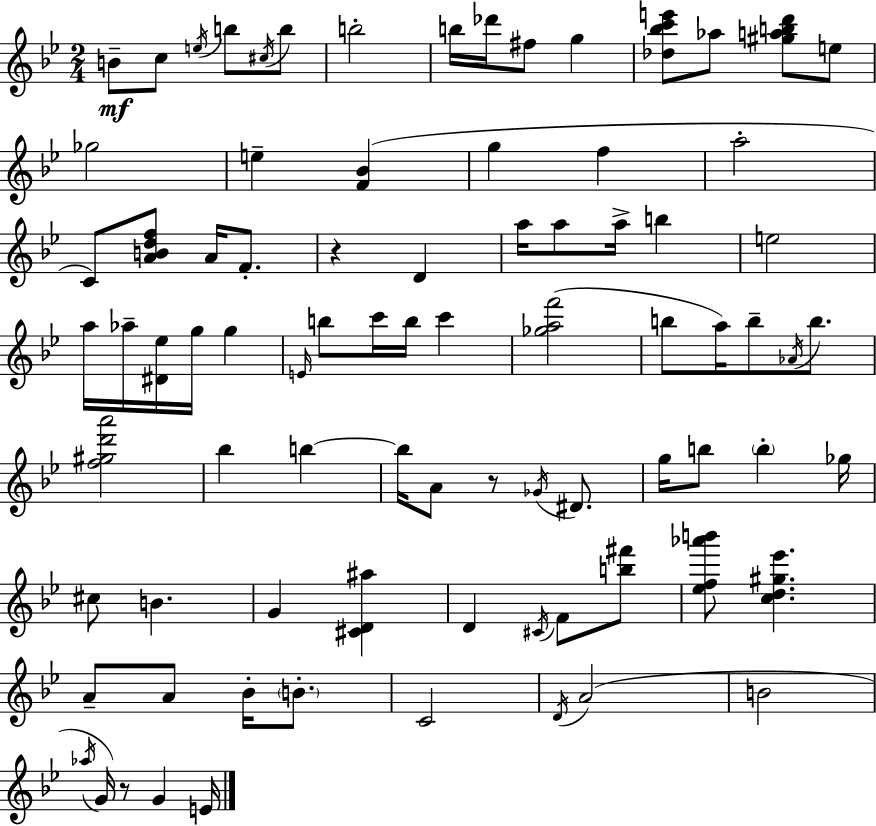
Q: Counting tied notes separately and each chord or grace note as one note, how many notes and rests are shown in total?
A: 83